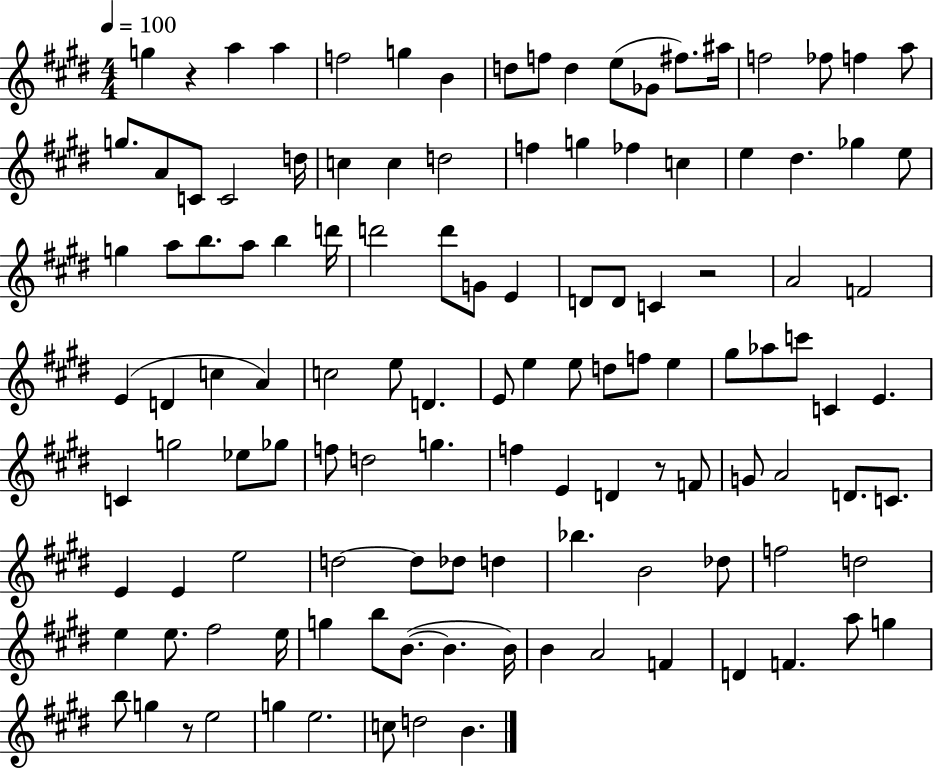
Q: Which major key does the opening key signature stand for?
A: E major